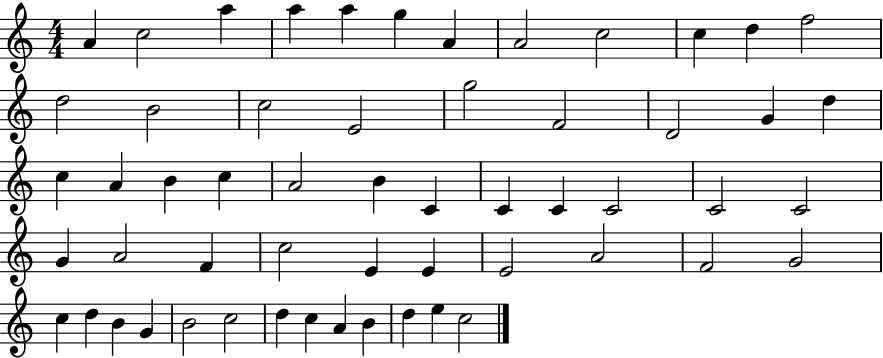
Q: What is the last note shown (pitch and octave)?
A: C5